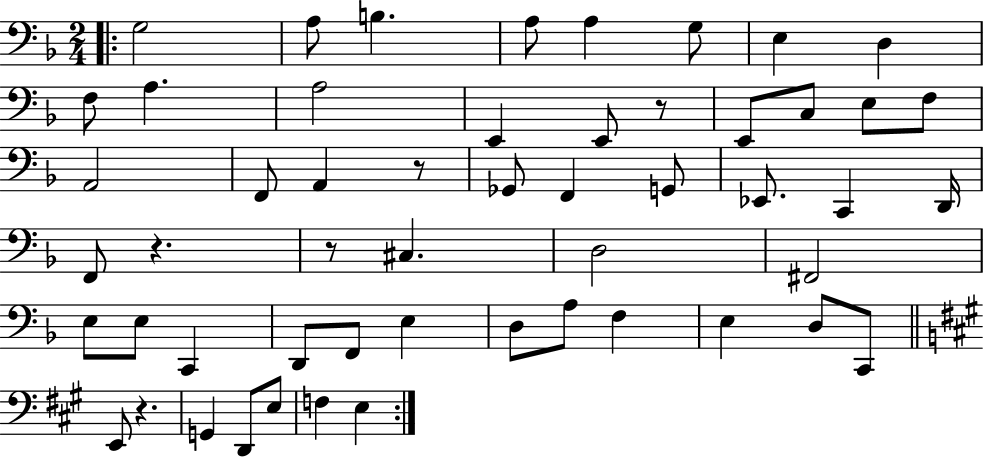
G3/h A3/e B3/q. A3/e A3/q G3/e E3/q D3/q F3/e A3/q. A3/h E2/q E2/e R/e E2/e C3/e E3/e F3/e A2/h F2/e A2/q R/e Gb2/e F2/q G2/e Eb2/e. C2/q D2/s F2/e R/q. R/e C#3/q. D3/h F#2/h E3/e E3/e C2/q D2/e F2/e E3/q D3/e A3/e F3/q E3/q D3/e C2/e E2/e R/q. G2/q D2/e E3/e F3/q E3/q